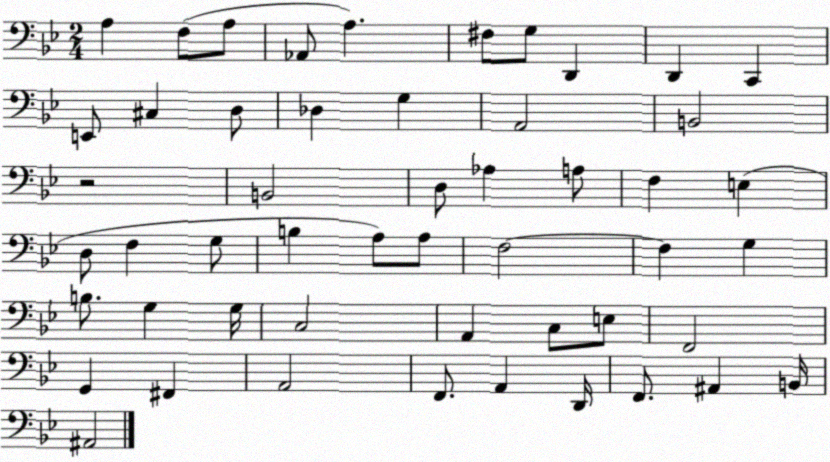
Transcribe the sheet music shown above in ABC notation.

X:1
T:
M:2/4
L:1/8
K:Bb clef=bass
A,2 (F, A, | _A,, =A,3) | ^F, G, D,,2 | D,,2 C,,2 |
=E,, ^C,2 D, | _D,2 G,2 | A,,4 | =B,,4 |
z4 | =B,,4 | D, _A,2 =A, | F,2 (=E,2 |
D, F,2 G, | =B,2 A,) A, | F,4- | F,2 G,2 |
=B,3/2 G,2 G,/2 | C,4 | A,,2 C, =E, | F,,4 |
G,,2 ^F,,2 | A,,4 | F,,3/2 A,,2 D,,/2 | F,,3/2 ^A,,2 =B,,/2 |
^A,,4 |]